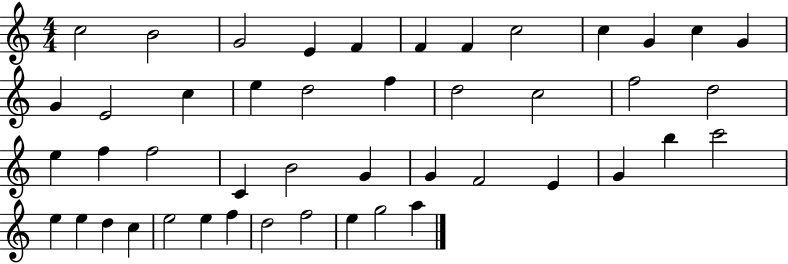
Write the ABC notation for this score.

X:1
T:
M:4/4
L:1/8
K:C
c4 B4 | G4 E2 F2 | F2 F2 c4 | c2 G2 c2 G2 |
G2 E4 c2 | e2 d4 f2 | d4 c4 | f4 d4 |
e2 f2 f4 | C2 B4 G2 | G2 F4 E2 | G2 b2 c'4 |
e2 e2 d2 c2 | e4 e2 f2 | d4 f4 | e2 g4 a2 |]